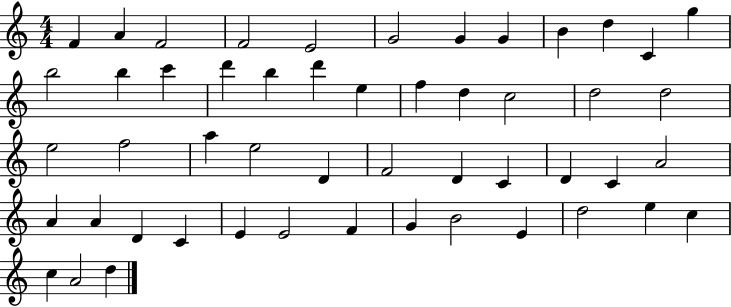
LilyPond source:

{
  \clef treble
  \numericTimeSignature
  \time 4/4
  \key c \major
  f'4 a'4 f'2 | f'2 e'2 | g'2 g'4 g'4 | b'4 d''4 c'4 g''4 | \break b''2 b''4 c'''4 | d'''4 b''4 d'''4 e''4 | f''4 d''4 c''2 | d''2 d''2 | \break e''2 f''2 | a''4 e''2 d'4 | f'2 d'4 c'4 | d'4 c'4 a'2 | \break a'4 a'4 d'4 c'4 | e'4 e'2 f'4 | g'4 b'2 e'4 | d''2 e''4 c''4 | \break c''4 a'2 d''4 | \bar "|."
}